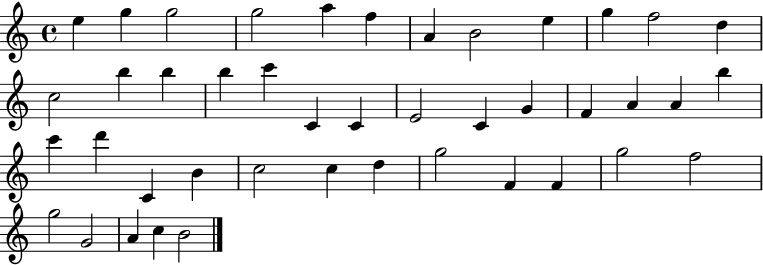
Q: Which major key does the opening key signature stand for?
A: C major